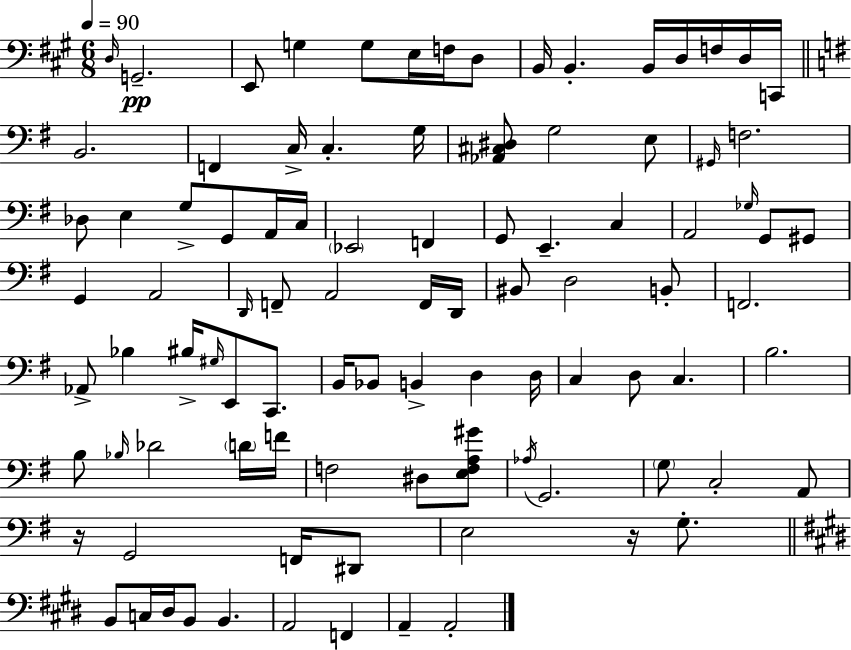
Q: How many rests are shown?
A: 2